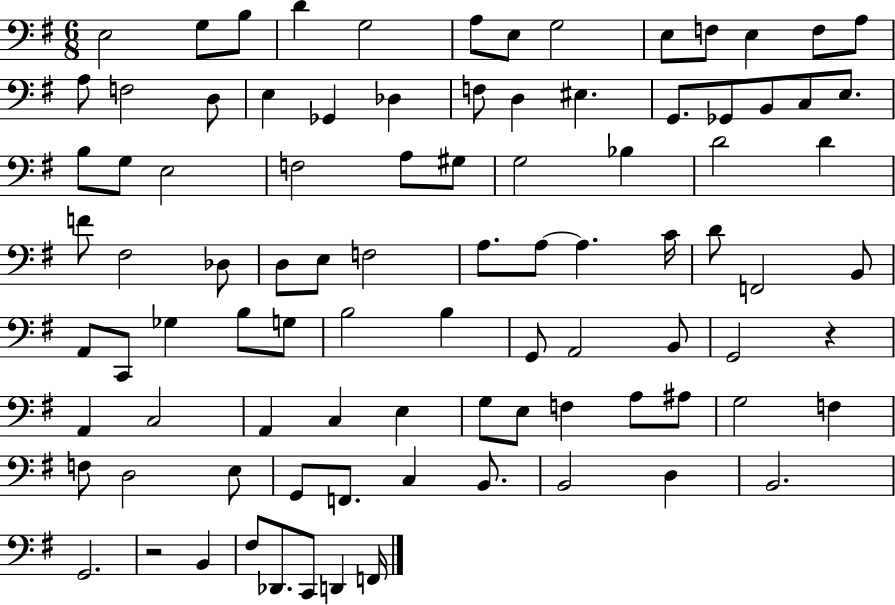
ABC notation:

X:1
T:
M:6/8
L:1/8
K:G clef=bass
E,4 G, B, | D2 G,4 | A, E, G,4 | E, =F, E,2 =F, A, |
A, =F,4 D, | E,2 _G,,2 _D,2 | =F, D,2 ^E,3 | G,,3/2 _G,, B,, C, E,3/2 |
B, G, E,4 | =F,4 A, ^G, | G,4 _B,2 | D4 D2 |
=F ^F,4 _D, | D, E, =F,4 | A,3/2 A,- A,3 C/2 | D =F,,4 B,, |
A,, C,, _G,2 B, =G, | B,4 B,2 | G,, A,,4 B,, | G,,4 z2 |
A,,2 C,4 | A,,2 C,2 E,2 | G, E, =F,2 A, ^A, | G,4 =F,2 |
=F, D,4 E, | G,, =F,,3/2 C,2 B,,3/2 | B,,4 D,2 | B,,6 |
G,,6 | z4 B,,2 | F, _D,,3/2 C,, =D,,2 =F,,/2 |]